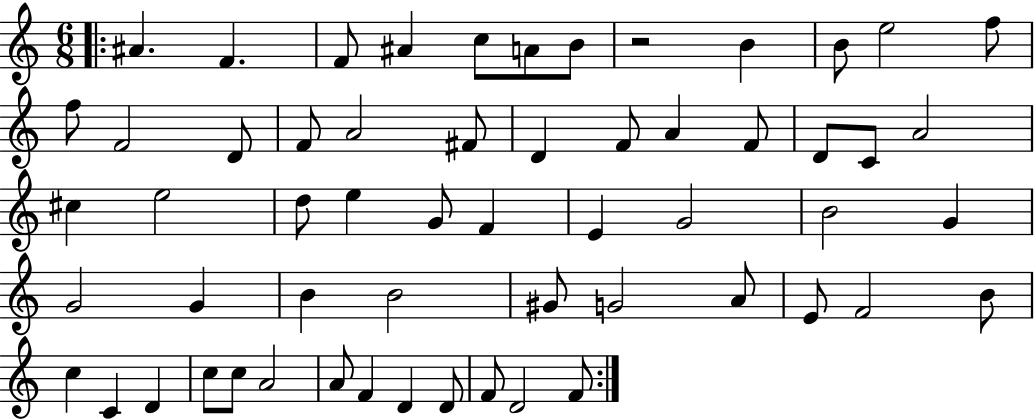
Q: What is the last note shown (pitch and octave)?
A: F4